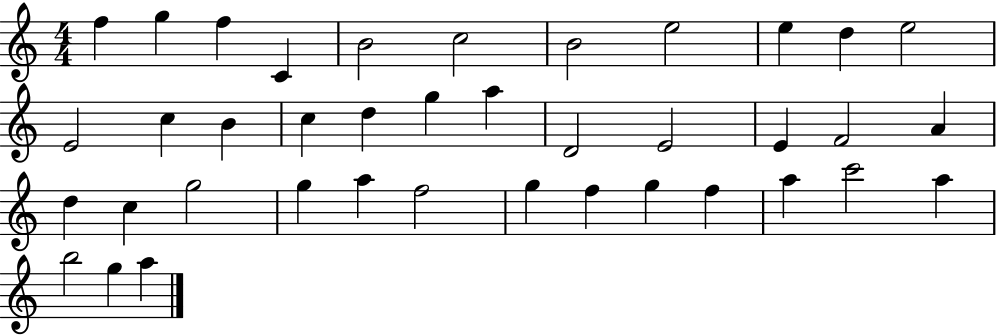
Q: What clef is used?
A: treble